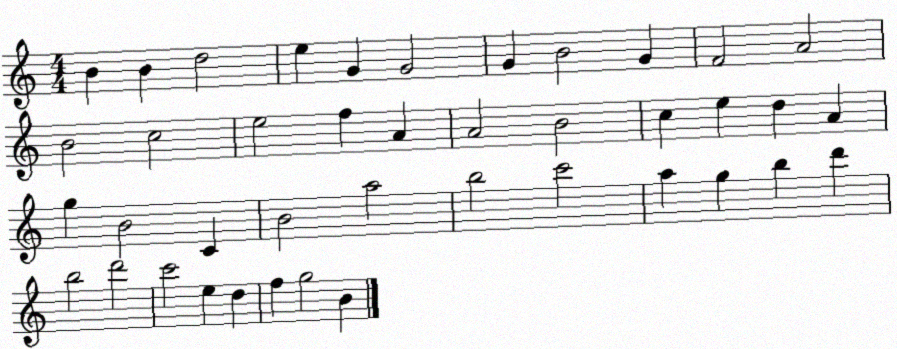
X:1
T:
M:4/4
L:1/8
K:C
B2 B2 d4 | e2 G2 G4 | G2 B4 G2 | F4 A4 |
B4 c4 | e4 f2 A2 | A4 B4 | c2 e2 d2 A2 |
g2 B4 C2 | B4 a4 | b4 c'4 | a2 g2 b2 d'2 |
b4 d'4 | c'4 e2 d2 | f2 g4 B2 |]